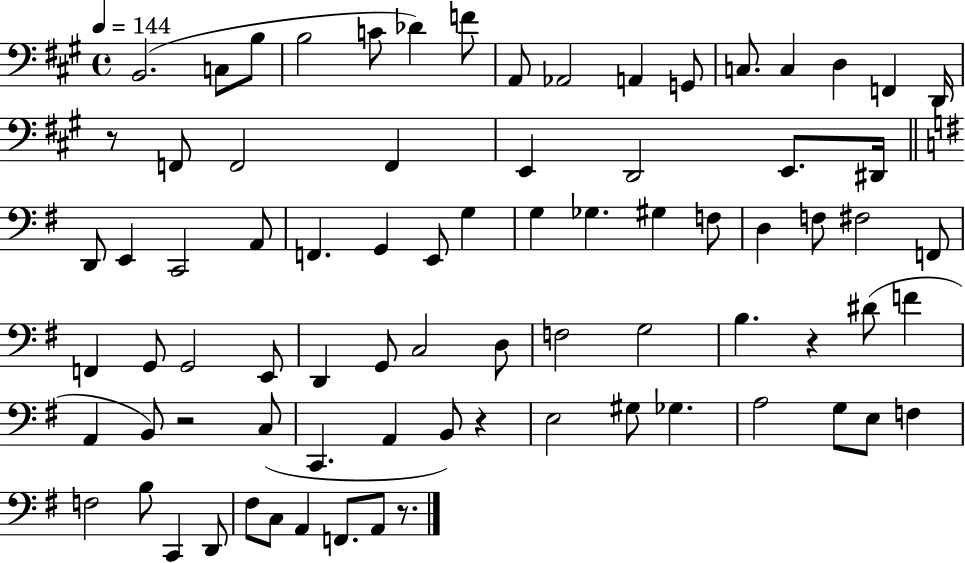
X:1
T:
M:C
L:1/8
Q:1/4=144
K:A clef=bass
(B,,6 =C, B, | B,4 =C _D2) =F | A,, _A,,4 =A,,2 =G,, | =C,3/2 =C,2 D,2 =F,,2 D,,/2 |
z =F,, =F,,4 =F,,2 | E,,2 D,,4 E,,3/2 ^D,,/2 ||
K:G clef=bass
D,, E,,2 C,,4 A,, | =F,,3 G,,2 E,, G,2 | G,2 _G,3 ^G,2 =F, | D,2 =F, ^F,4 =F,, |
=F,,2 G,, G,,4 E,, | D,,2 G,, C,4 D, | =F,4 G,4 | B,3 z2 (^D =F2 |
A,,2 B,,) z4 (C, | C,,3 A,,2 B,,) z2 | E,4 ^G, _G,3 | A,4 G, E, =F,2 |
=F,4 B, C,,2 D,, | F, C, A,,2 =F,,3/2 A,, z3/2 |]